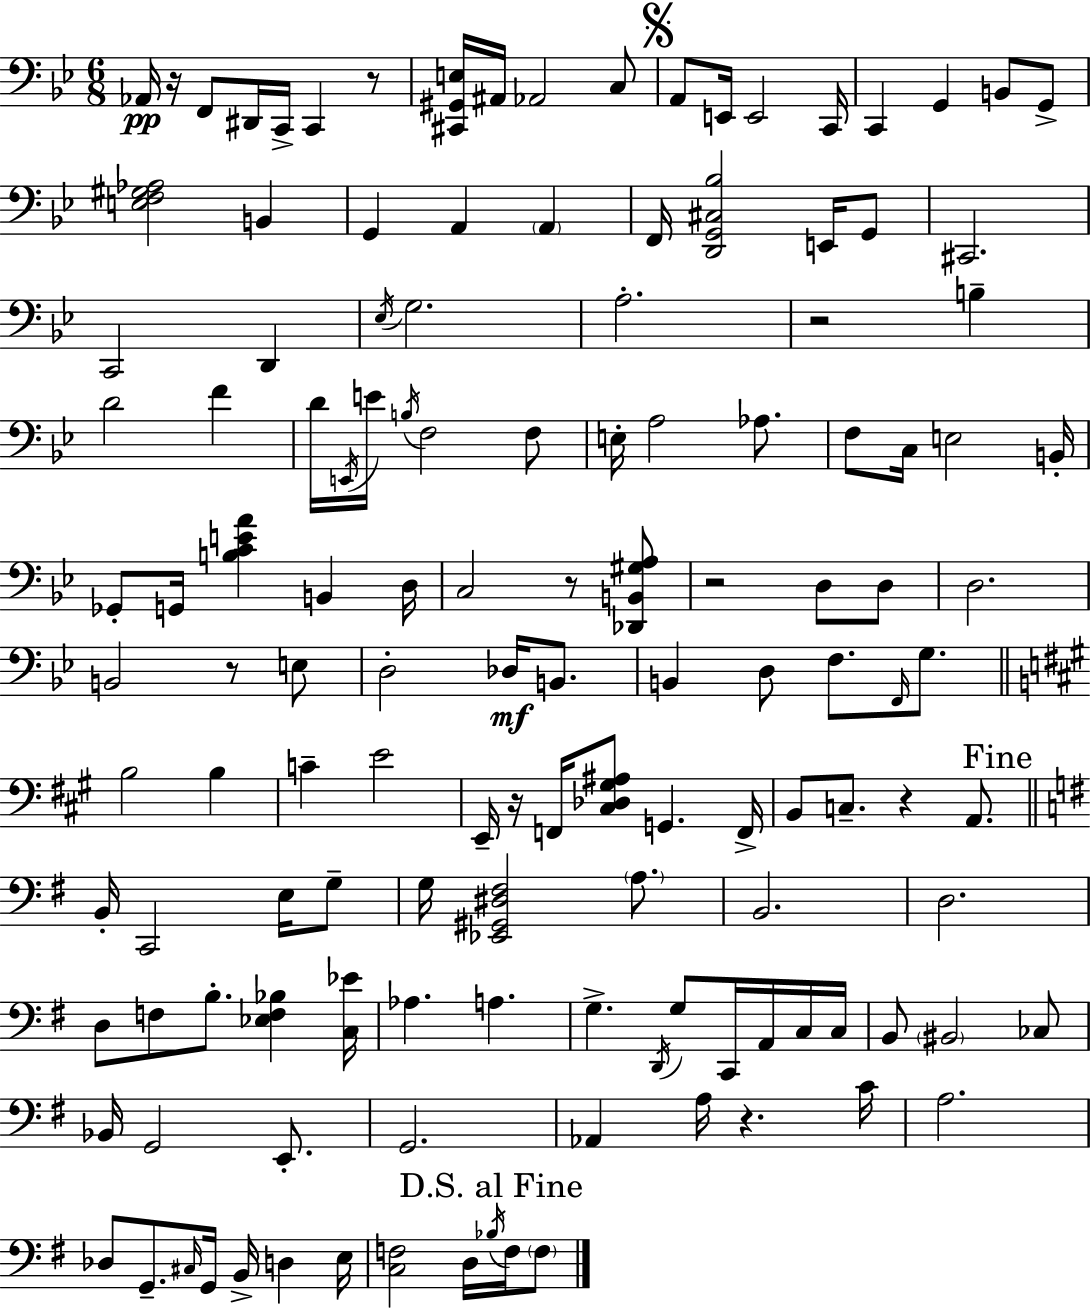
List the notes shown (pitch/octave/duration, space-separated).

Ab2/s R/s F2/e D#2/s C2/s C2/q R/e [C#2,G#2,E3]/s A#2/s Ab2/h C3/e A2/e E2/s E2/h C2/s C2/q G2/q B2/e G2/e [E3,F3,G#3,Ab3]/h B2/q G2/q A2/q A2/q F2/s [D2,G2,C#3,Bb3]/h E2/s G2/e C#2/h. C2/h D2/q {Eb3/s} G3/h. A3/h. R/h B3/q D4/h F4/q D4/s {E2/s} E4/s {B3/s} F3/h F3/e E3/s A3/h Ab3/e. F3/e C3/s E3/h B2/s Gb2/e G2/s [B3,C4,E4,A4]/q B2/q D3/s C3/h R/e [Db2,B2,G#3,A3]/e R/h D3/e D3/e D3/h. B2/h R/e E3/e D3/h Db3/s B2/e. B2/q D3/e F3/e. {F2/s} G3/e. B3/h B3/q C4/q E4/h E2/s R/s F2/s [C#3,Db3,G#3,A#3]/e G2/q. F2/s B2/e C3/e. R/q A2/e. B2/s C2/h E3/s G3/e G3/s [Eb2,G#2,D#3,F#3]/h A3/e. B2/h. D3/h. D3/e F3/e B3/e. [Eb3,F3,Bb3]/q [C3,Eb4]/s Ab3/q. A3/q. G3/q. {D2/s} G3/e C2/s A2/s C3/s C3/s B2/e B#2/h Cb3/e Bb2/s G2/h E2/e. G2/h. Ab2/q A3/s R/q. C4/s A3/h. Db3/e G2/e. {C#3/s} G2/s B2/s D3/q E3/s [C3,F3]/h D3/s {Bb3/s} F3/s F3/e